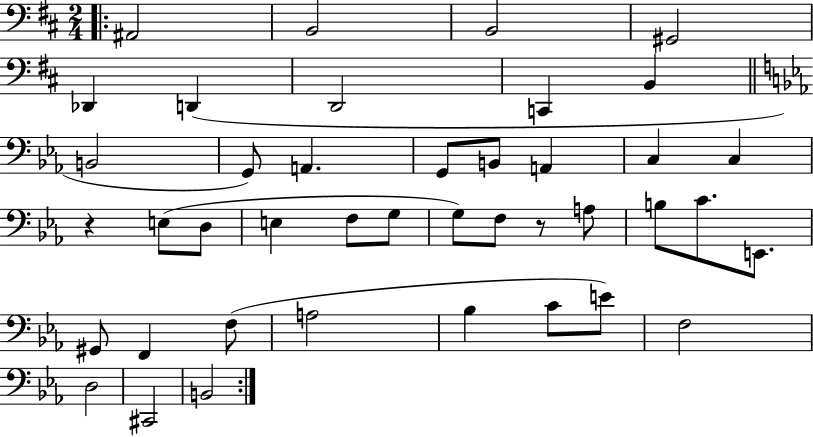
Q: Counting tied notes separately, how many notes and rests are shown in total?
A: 41